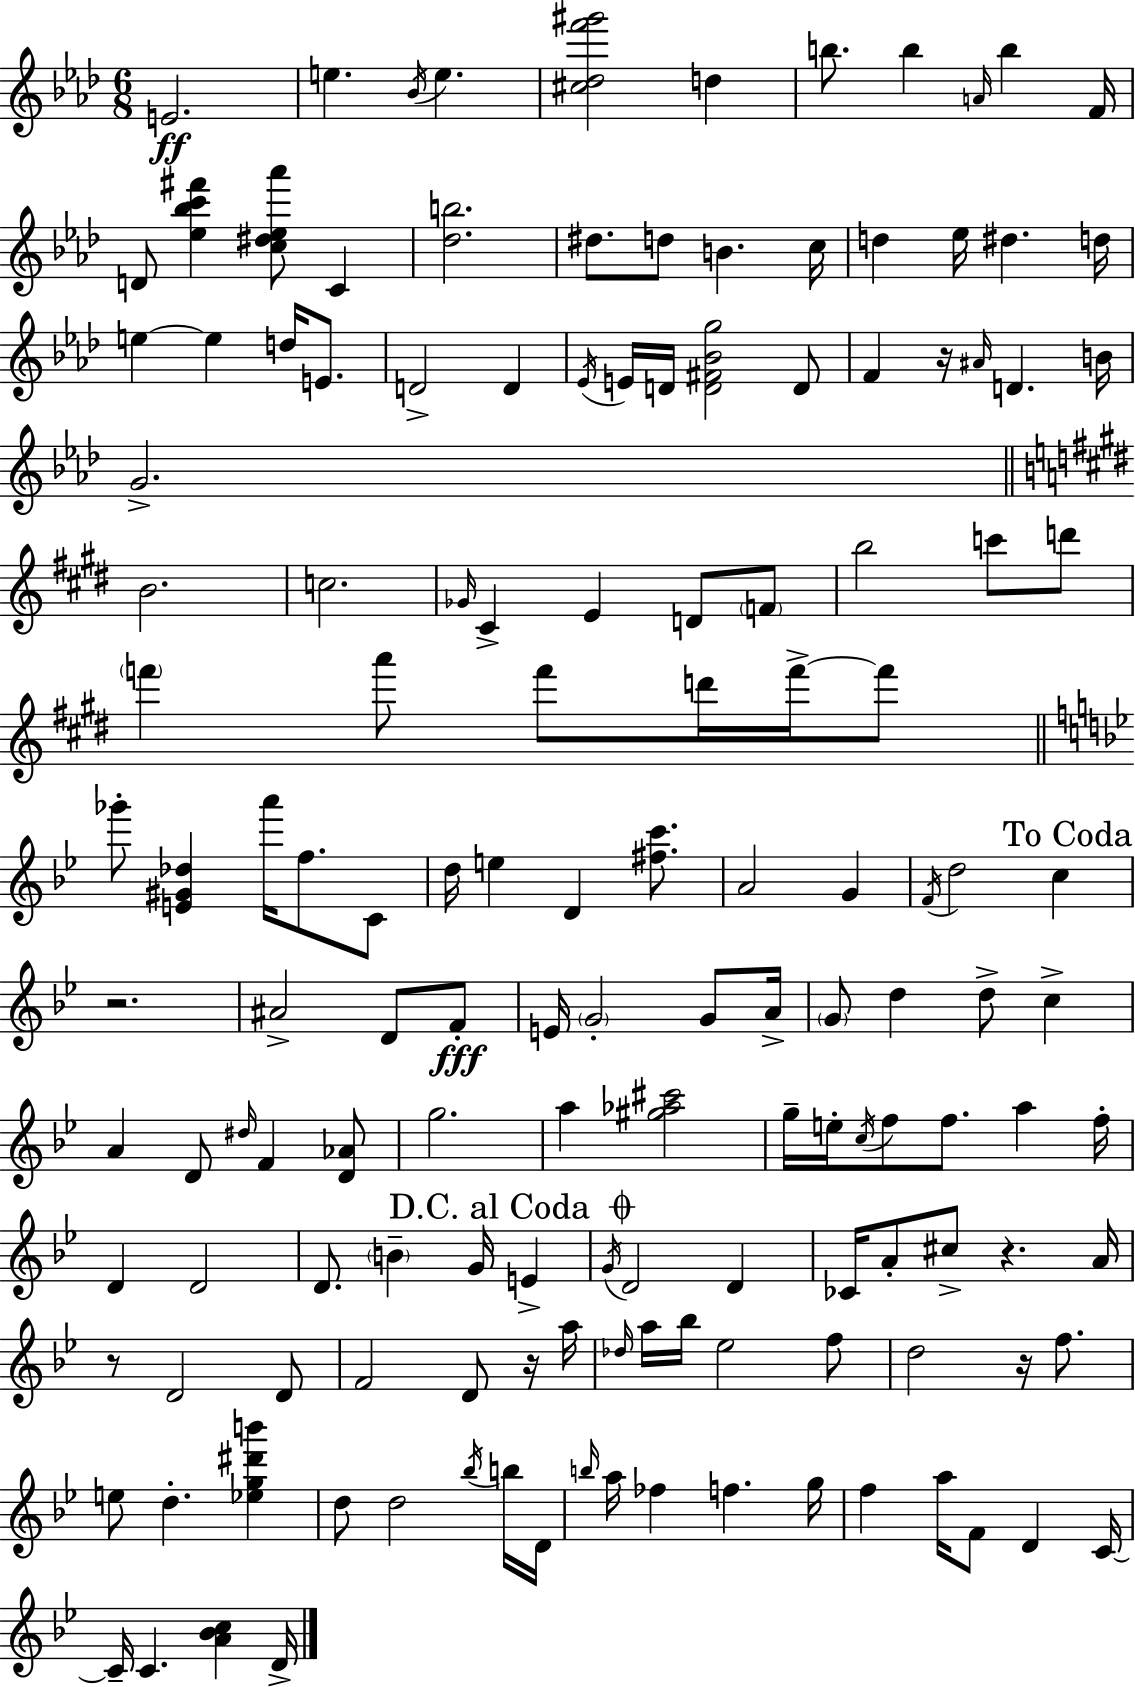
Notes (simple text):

E4/h. E5/q. {Bb4/s} E5/q. [C#5,Db5,F6,G#6]/h D5/q B5/e. B5/q {A4/s} B5/q F4/s D4/e [Eb5,Bb5,C6,F#6]/q [C5,D#5,Eb5,Ab6]/e C4/q [Db5,B5]/h. D#5/e. D5/e B4/q. C5/s D5/q Eb5/s D#5/q. D5/s E5/q E5/q D5/s E4/e. D4/h D4/q {Eb4/s} E4/s D4/s [D4,F#4,Bb4,G5]/h D4/e F4/q R/s {A#4/s} D4/q. B4/s G4/h. B4/h. C5/h. {Gb4/s} C#4/q E4/q D4/e F4/e B5/h C6/e D6/e F6/q A6/e F6/e D6/s F6/s F6/e Gb6/e [E4,G#4,Db5]/q A6/s F5/e. C4/e D5/s E5/q D4/q [F#5,C6]/e. A4/h G4/q {F4/s} D5/h C5/q R/h. A#4/h D4/e F4/e E4/s G4/h G4/e A4/s G4/e D5/q D5/e C5/q A4/q D4/e {D#5/s} F4/q [D4,Ab4]/e G5/h. A5/q [G#5,Ab5,C#6]/h G5/s E5/s {C5/s} F5/e F5/e. A5/q F5/s D4/q D4/h D4/e. B4/q G4/s E4/q {G4/s} D4/h D4/q Cb4/s A4/e C#5/e R/q. A4/s R/e D4/h D4/e F4/h D4/e R/s A5/s {Db5/s} A5/s Bb5/s Eb5/h F5/e D5/h R/s F5/e. E5/e D5/q. [Eb5,G5,D#6,B6]/q D5/e D5/h {Bb5/s} B5/s D4/s {B5/s} A5/s Fb5/q F5/q. G5/s F5/q A5/s F4/e D4/q C4/s C4/s C4/q. [A4,Bb4,C5]/q D4/s